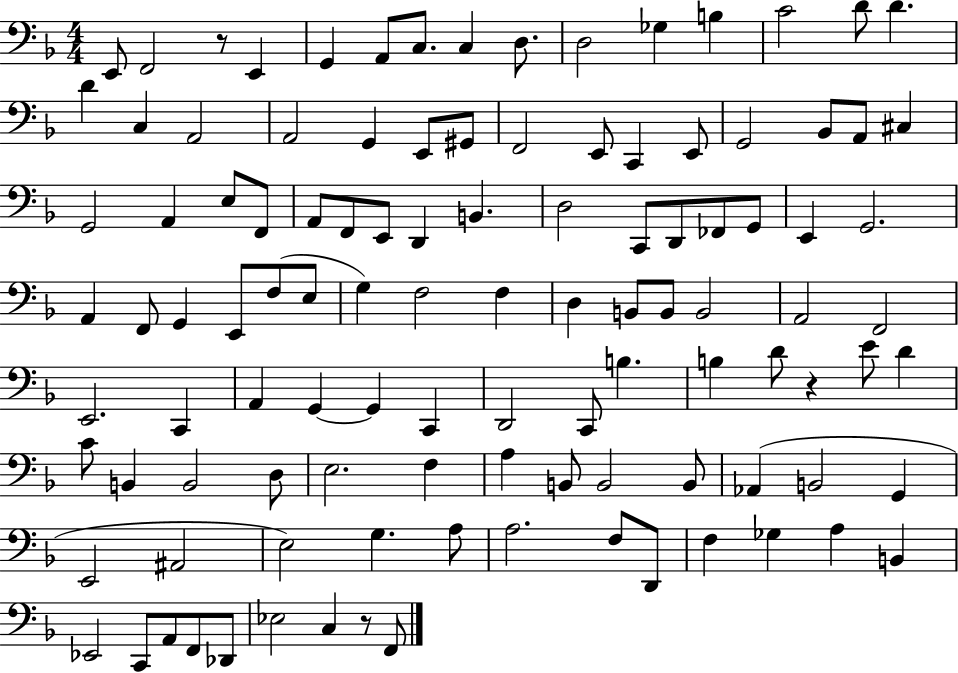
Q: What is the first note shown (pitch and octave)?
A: E2